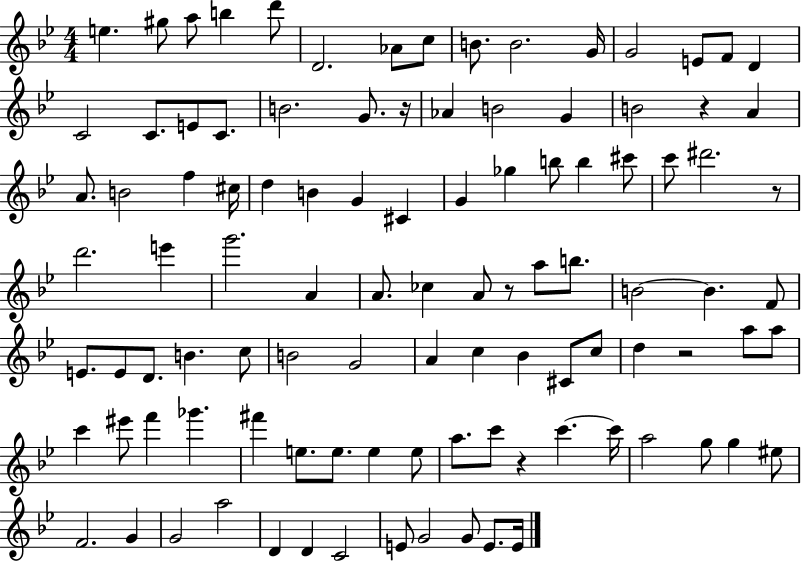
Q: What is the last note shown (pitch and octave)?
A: E4